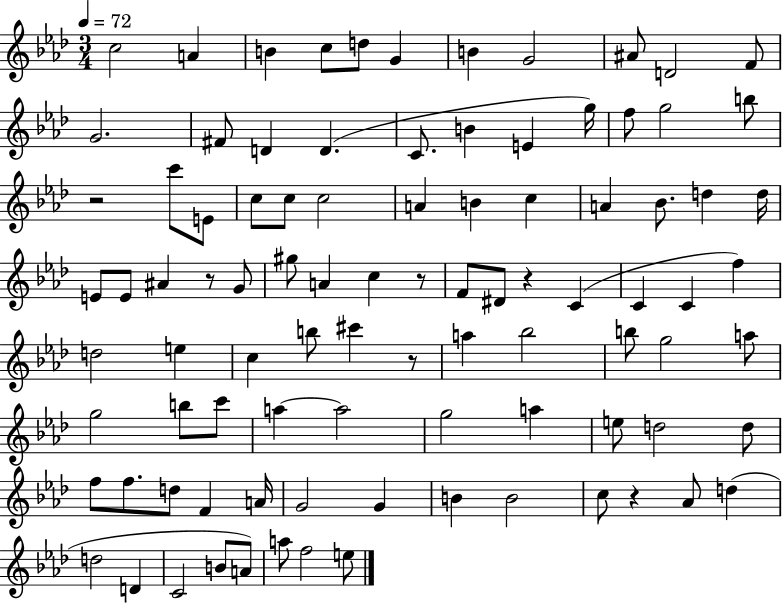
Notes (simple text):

C5/h A4/q B4/q C5/e D5/e G4/q B4/q G4/h A#4/e D4/h F4/e G4/h. F#4/e D4/q D4/q. C4/e. B4/q E4/q G5/s F5/e G5/h B5/e R/h C6/e E4/e C5/e C5/e C5/h A4/q B4/q C5/q A4/q Bb4/e. D5/q D5/s E4/e E4/e A#4/q R/e G4/e G#5/e A4/q C5/q R/e F4/e D#4/e R/q C4/q C4/q C4/q F5/q D5/h E5/q C5/q B5/e C#6/q R/e A5/q Bb5/h B5/e G5/h A5/e G5/h B5/e C6/e A5/q A5/h G5/h A5/q E5/e D5/h D5/e F5/e F5/e. D5/e F4/q A4/s G4/h G4/q B4/q B4/h C5/e R/q Ab4/e D5/q D5/h D4/q C4/h B4/e A4/e A5/e F5/h E5/e